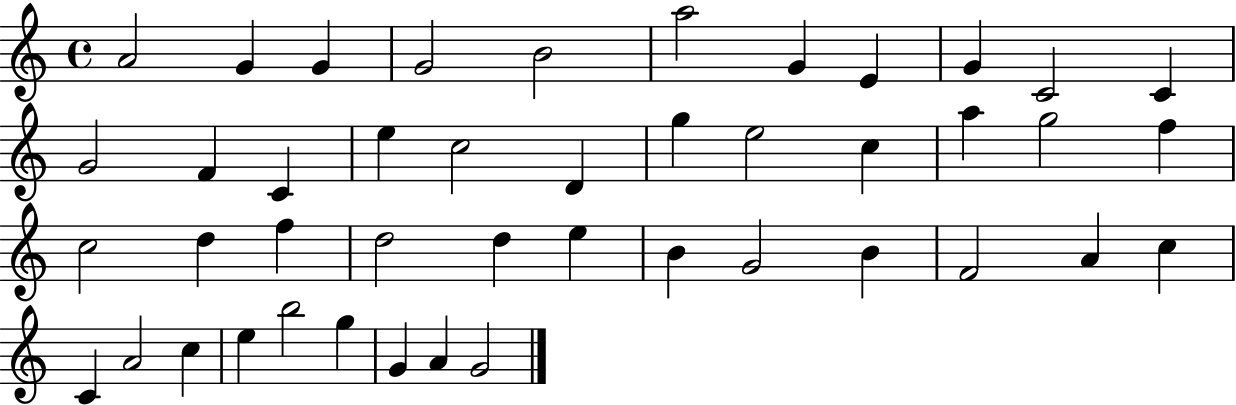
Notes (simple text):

A4/h G4/q G4/q G4/h B4/h A5/h G4/q E4/q G4/q C4/h C4/q G4/h F4/q C4/q E5/q C5/h D4/q G5/q E5/h C5/q A5/q G5/h F5/q C5/h D5/q F5/q D5/h D5/q E5/q B4/q G4/h B4/q F4/h A4/q C5/q C4/q A4/h C5/q E5/q B5/h G5/q G4/q A4/q G4/h